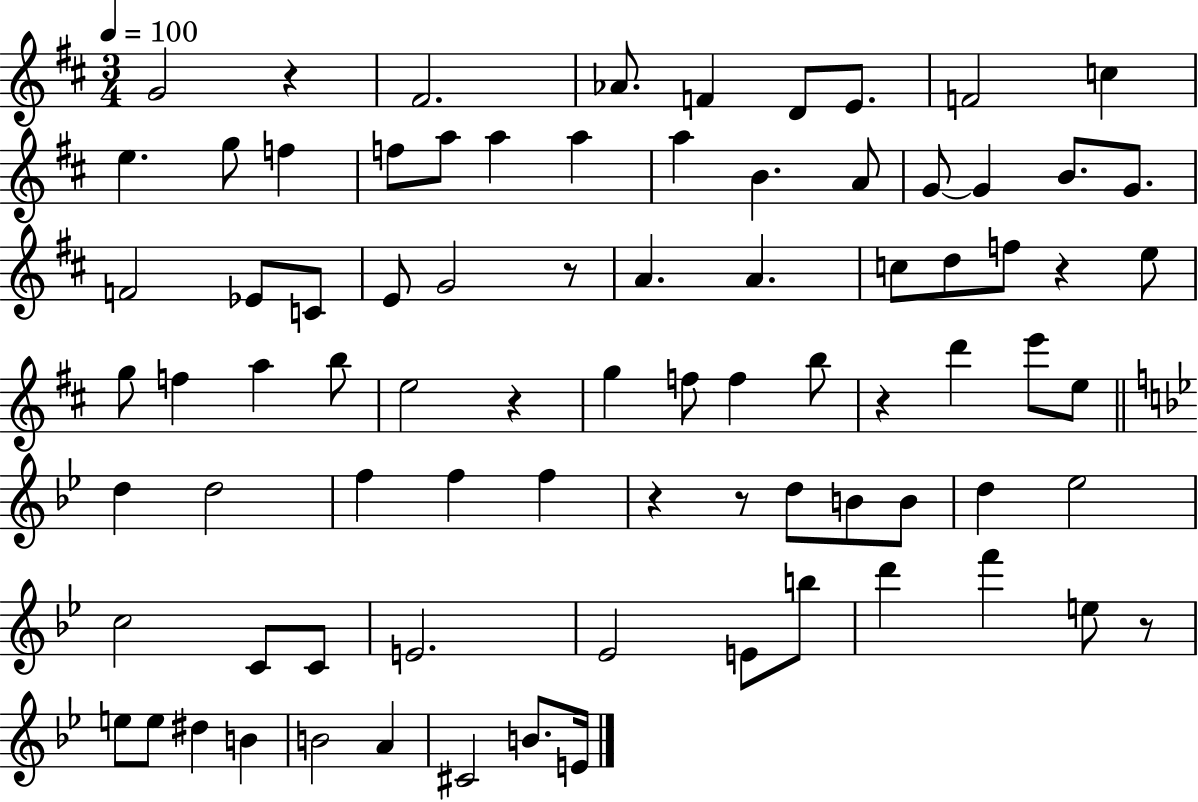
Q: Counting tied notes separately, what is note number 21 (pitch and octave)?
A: B4